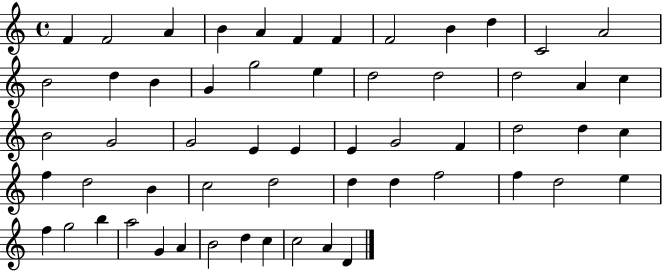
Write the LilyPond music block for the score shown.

{
  \clef treble
  \time 4/4
  \defaultTimeSignature
  \key c \major
  f'4 f'2 a'4 | b'4 a'4 f'4 f'4 | f'2 b'4 d''4 | c'2 a'2 | \break b'2 d''4 b'4 | g'4 g''2 e''4 | d''2 d''2 | d''2 a'4 c''4 | \break b'2 g'2 | g'2 e'4 e'4 | e'4 g'2 f'4 | d''2 d''4 c''4 | \break f''4 d''2 b'4 | c''2 d''2 | d''4 d''4 f''2 | f''4 d''2 e''4 | \break f''4 g''2 b''4 | a''2 g'4 a'4 | b'2 d''4 c''4 | c''2 a'4 d'4 | \break \bar "|."
}